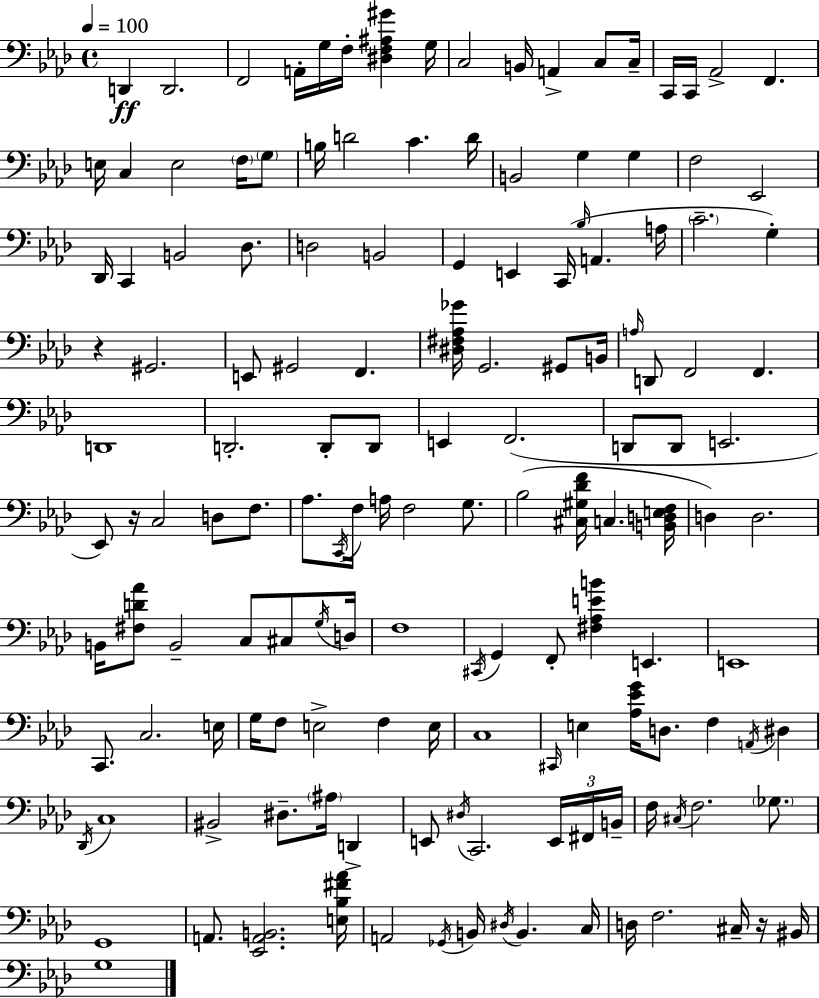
{
  \clef bass
  \time 4/4
  \defaultTimeSignature
  \key aes \major
  \tempo 4 = 100
  d,4\ff d,2. | f,2 a,16-. g16 f16-. <dis f ais gis'>4 g16 | c2 b,16 a,4-> c8 c16-- | c,16 c,16 aes,2-> f,4. | \break e16 c4 e2 \parenthesize f16 \parenthesize g8 | b16 d'2 c'4. d'16 | b,2 g4 g4 | f2 ees,2 | \break des,16 c,4 b,2 des8. | d2 b,2 | g,4 e,4 c,16( \grace { bes16 } a,4. a16 | \parenthesize c'2.-- g4-.) | \break r4 gis,2. | e,8 gis,2 f,4. | <dis fis aes ges'>16 g,2. gis,8 b,16 | \grace { a16 } d,8 f,2 f,4. | \break d,1 | d,2.-. d,8-. d,8 | e,4 f,2.( | d,8 d,8 e,2. | \break ees,8) r16 c2 d8 f8. | aes8. \acciaccatura { c,16 } f16 a16 f2 g8. | bes2( <cis gis des' f'>16 c4. <b, d e f>16 | d4) d2. | \break b,16 <fis d' aes'>8 b,2-- c8 cis8 \acciaccatura { g16 } d16 | f1 | \acciaccatura { cis,16 } g,4 f,8-. <fis aes e' b'>4 e,4. | e,1 | \break c,8. c2. e16 | g16 f8 e2-> f4 e16 | c1 | \grace { cis,16 } e4 <aes ees' g'>16 d8. f4 \acciaccatura { a,16 } dis4 | \break \acciaccatura { des,16 } c1 | bis,2-> dis8.-- \parenthesize ais16 d,4-> | e,8 \acciaccatura { dis16 } c,2. \tuplet 3/2 { e,16 fis,16 b,16-- } | f16 \acciaccatura { cis16 } f2. \parenthesize ges8. | \break g,1 | a,8. <ees, a, b,>2. <e bes fis' aes'>16 | a,2 \acciaccatura { ges,16 } b,16 \acciaccatura { dis16 } b,4. c16 | d16 f2. cis16-- r16 bis,16 | \break g1 | \bar "|."
}